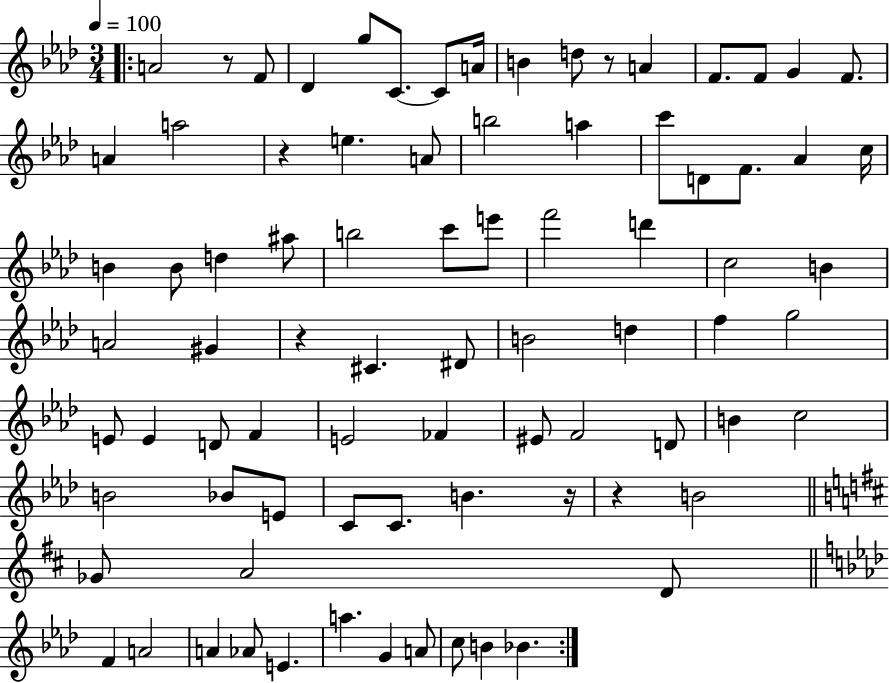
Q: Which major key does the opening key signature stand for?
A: Ab major